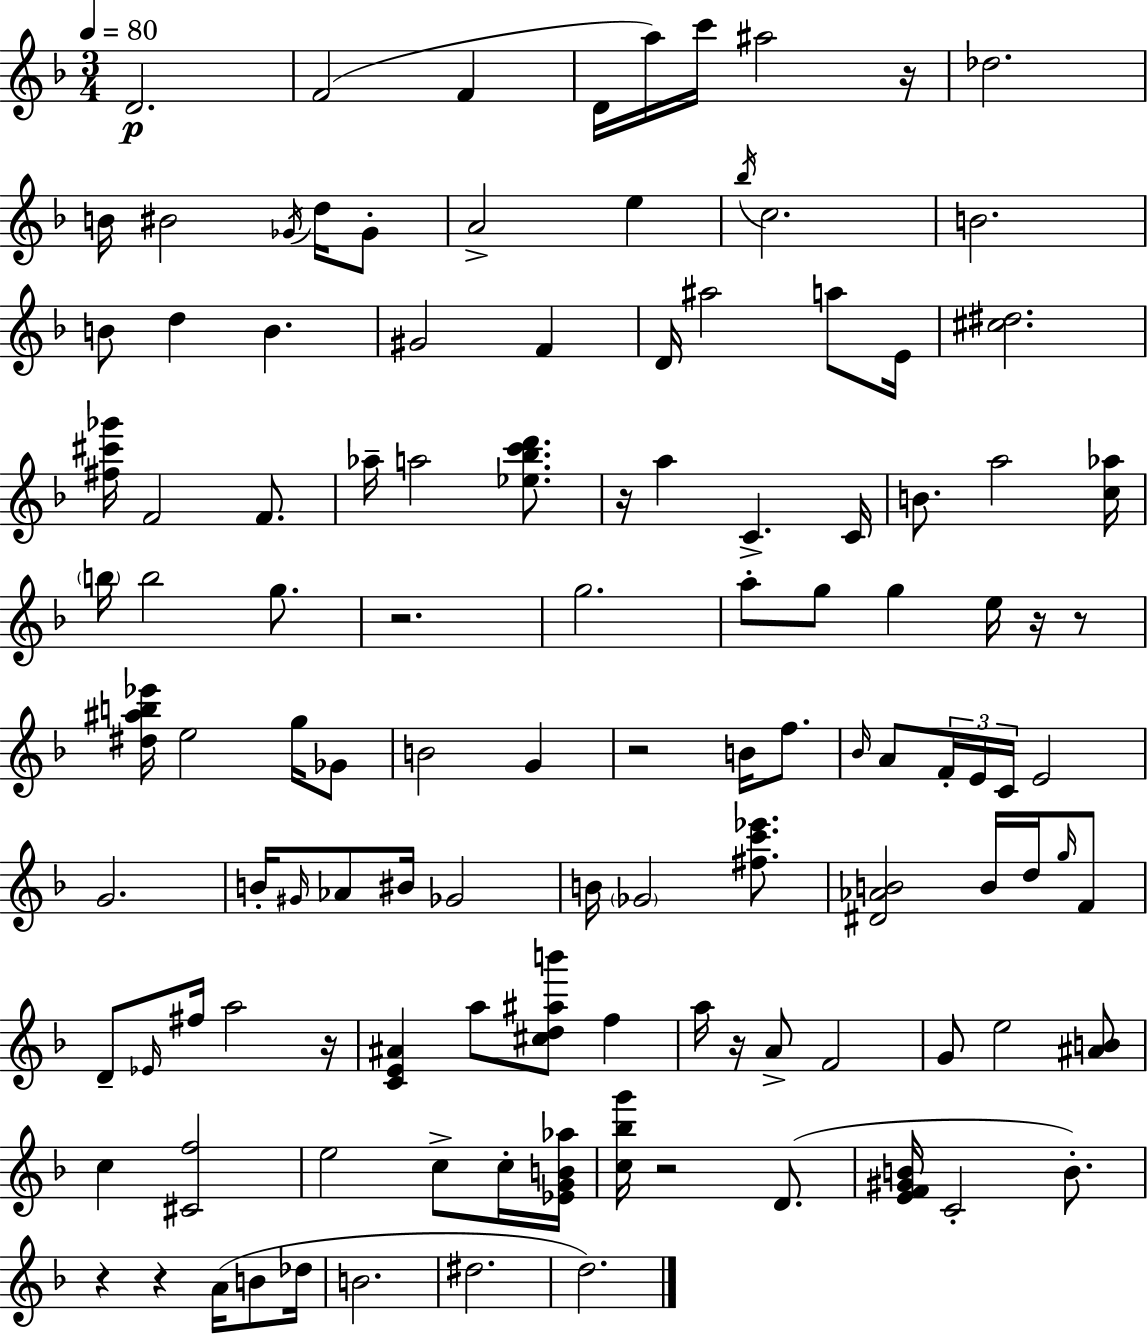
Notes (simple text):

D4/h. F4/h F4/q D4/s A5/s C6/s A#5/h R/s Db5/h. B4/s B#4/h {Gb4/s} D5/s Gb4/e A4/h E5/q {Bb5/s} C5/h. B4/h. B4/e D5/q B4/q. G#4/h F4/q D4/s A#5/h A5/e E4/s [C#5,D#5]/h. [F#5,C#6,Gb6]/s F4/h F4/e. Ab5/s A5/h [Eb5,Bb5,C6,D6]/e. R/s A5/q C4/q. C4/s B4/e. A5/h [C5,Ab5]/s B5/s B5/h G5/e. R/h. G5/h. A5/e G5/e G5/q E5/s R/s R/e [D#5,A#5,B5,Eb6]/s E5/h G5/s Gb4/e B4/h G4/q R/h B4/s F5/e. {Bb4/s} A4/e 3(F4/s E4/s C4/s) E4/h G4/h. B4/s {G#4/s} Ab4/e B#4/s Gb4/h B4/s Gb4/h [F#5,C6,Eb6]/e. [D#4,Ab4,B4]/h B4/s D5/s {G5/s} F4/e D4/e {Eb4/s} F#5/s A5/h R/s [C4,E4,A#4]/q A5/e [C#5,D5,A#5,B6]/e F5/q A5/s R/s A4/e F4/h G4/e E5/h [A#4,B4]/e C5/q [C#4,F5]/h E5/h C5/e C5/s [Eb4,G4,B4,Ab5]/s [C5,Bb5,G6]/s R/h D4/e. [E4,F4,G#4,B4]/s C4/h B4/e. R/q R/q A4/s B4/e Db5/s B4/h. D#5/h. D5/h.